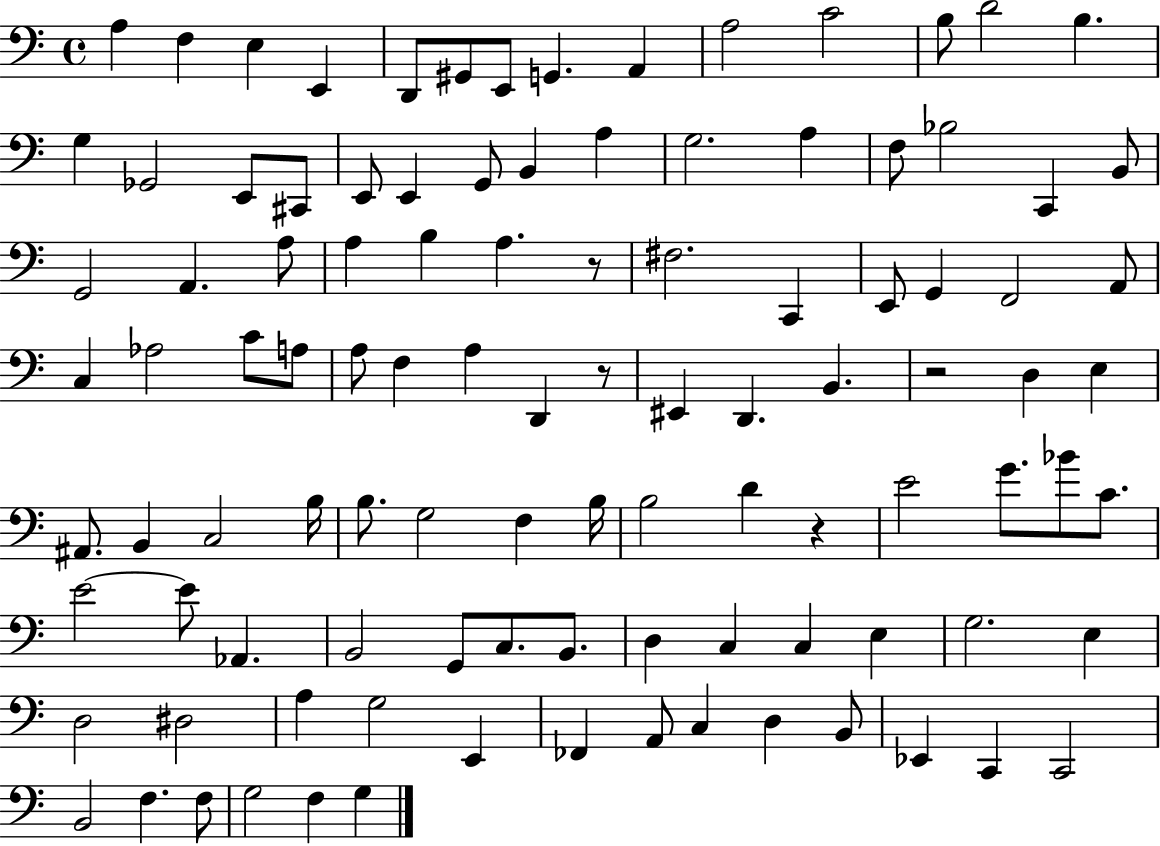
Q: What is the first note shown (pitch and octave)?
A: A3